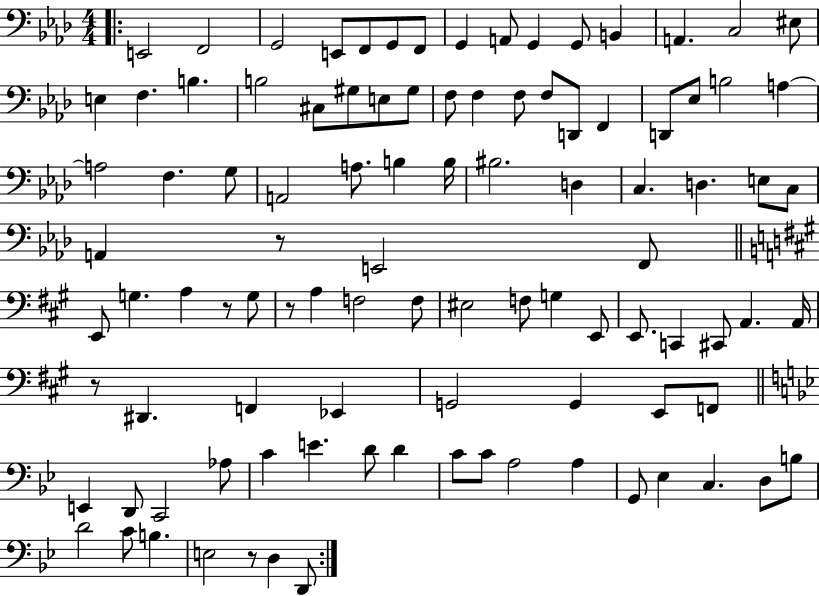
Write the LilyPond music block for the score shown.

{
  \clef bass
  \numericTimeSignature
  \time 4/4
  \key aes \major
  \repeat volta 2 { \bar ".|:" e,2 f,2 | g,2 e,8 f,8 g,8 f,8 | g,4 a,8 g,4 g,8 b,4 | a,4. c2 eis8 | \break e4 f4. b4. | b2 cis8 gis8 e8 gis8 | f8 f4 f8 f8 d,8 f,4 | d,8 ees8 b2 a4~ | \break a2 f4. g8 | a,2 a8. b4 b16 | bis2. d4 | c4. d4. e8 c8 | \break a,4 r8 e,2 f,8 | \bar "||" \break \key a \major e,8 g4. a4 r8 g8 | r8 a4 f2 f8 | eis2 f8 g4 e,8 | e,8. c,4 cis,8 a,4. a,16 | \break r8 dis,4. f,4 ees,4 | g,2 g,4 e,8 f,8 | \bar "||" \break \key bes \major e,4 d,8 c,2 aes8 | c'4 e'4. d'8 d'4 | c'8 c'8 a2 a4 | g,8 ees4 c4. d8 b8 | \break d'2 c'8 b4. | e2 r8 d4 d,8 | }
}